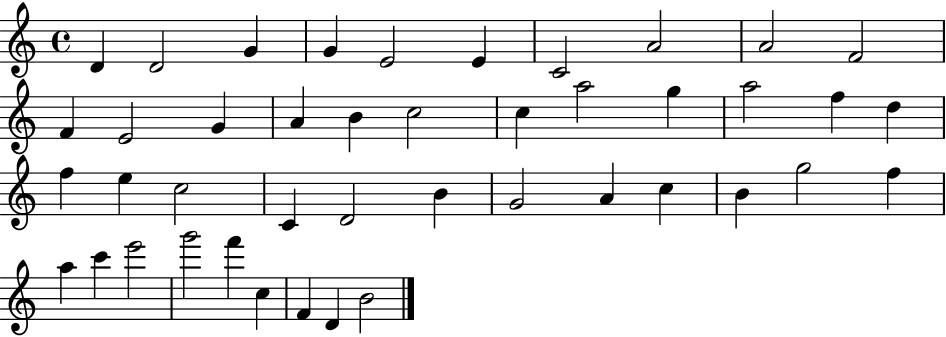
D4/q D4/h G4/q G4/q E4/h E4/q C4/h A4/h A4/h F4/h F4/q E4/h G4/q A4/q B4/q C5/h C5/q A5/h G5/q A5/h F5/q D5/q F5/q E5/q C5/h C4/q D4/h B4/q G4/h A4/q C5/q B4/q G5/h F5/q A5/q C6/q E6/h G6/h F6/q C5/q F4/q D4/q B4/h